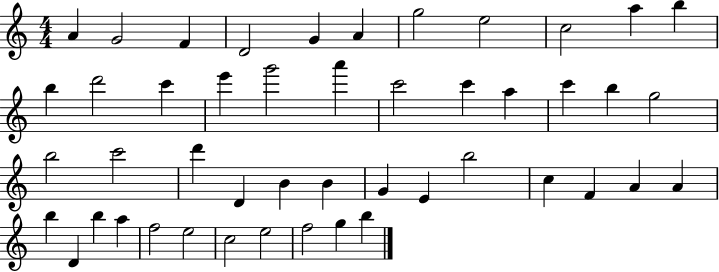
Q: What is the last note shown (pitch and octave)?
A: B5